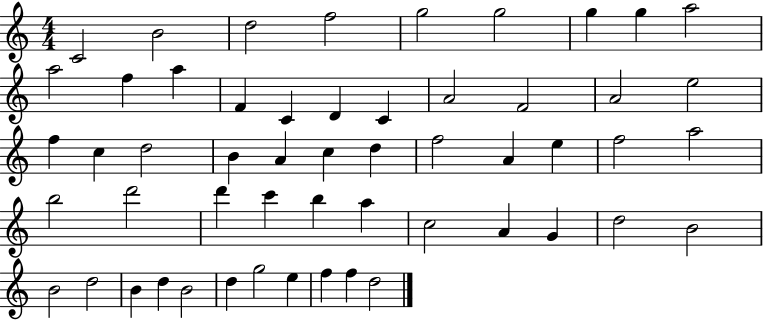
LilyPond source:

{
  \clef treble
  \numericTimeSignature
  \time 4/4
  \key c \major
  c'2 b'2 | d''2 f''2 | g''2 g''2 | g''4 g''4 a''2 | \break a''2 f''4 a''4 | f'4 c'4 d'4 c'4 | a'2 f'2 | a'2 e''2 | \break f''4 c''4 d''2 | b'4 a'4 c''4 d''4 | f''2 a'4 e''4 | f''2 a''2 | \break b''2 d'''2 | d'''4 c'''4 b''4 a''4 | c''2 a'4 g'4 | d''2 b'2 | \break b'2 d''2 | b'4 d''4 b'2 | d''4 g''2 e''4 | f''4 f''4 d''2 | \break \bar "|."
}